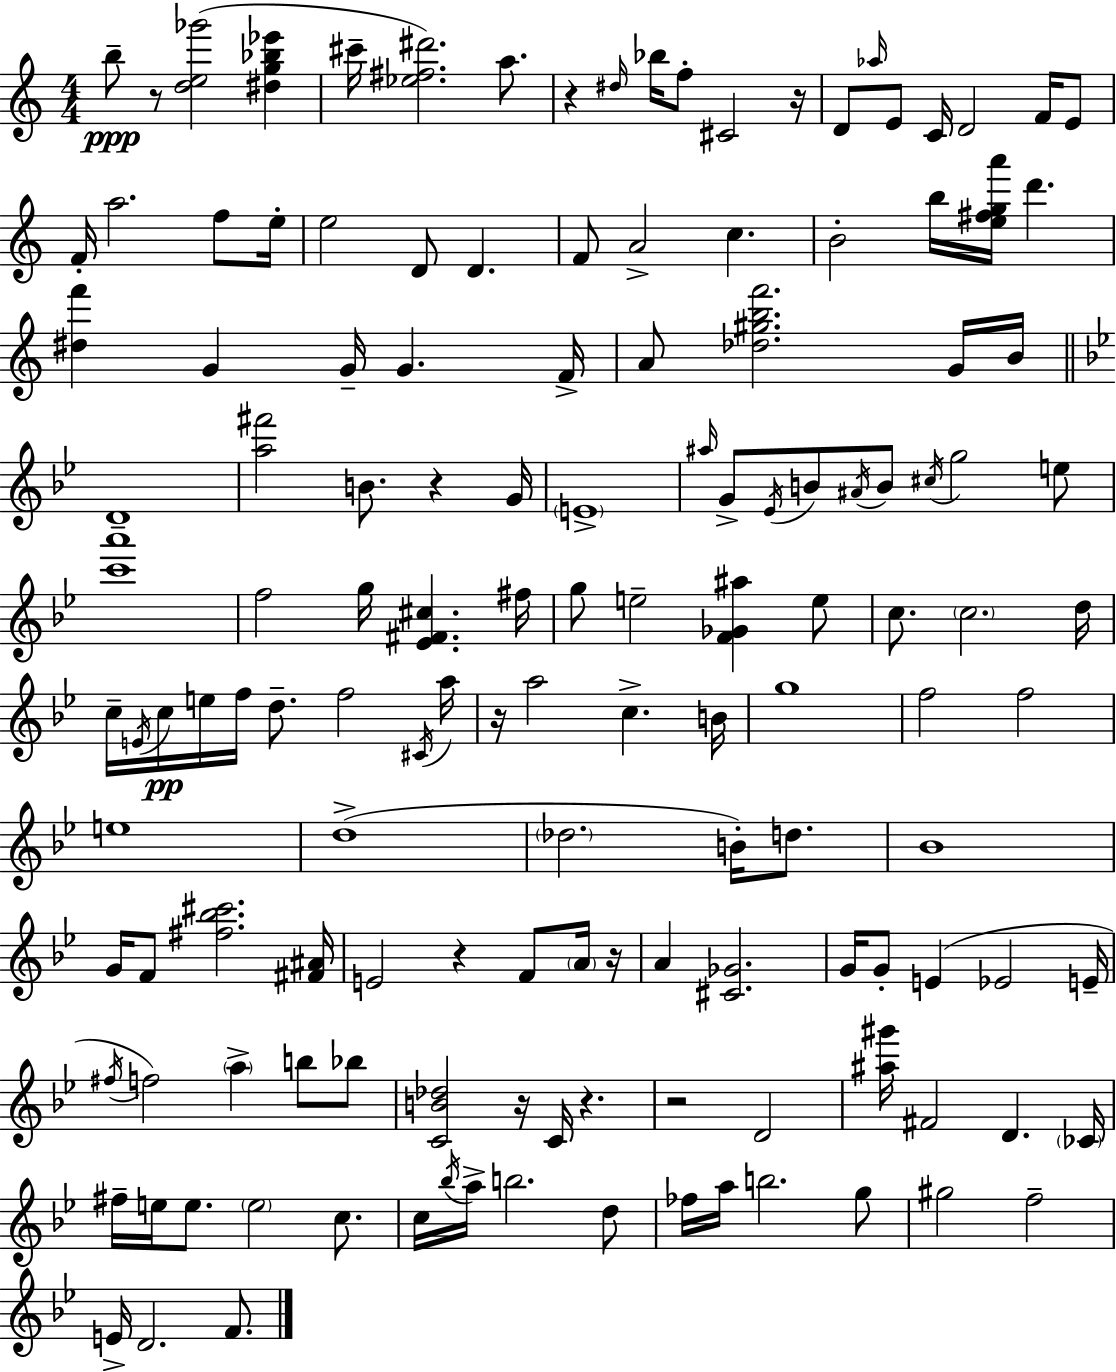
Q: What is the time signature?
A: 4/4